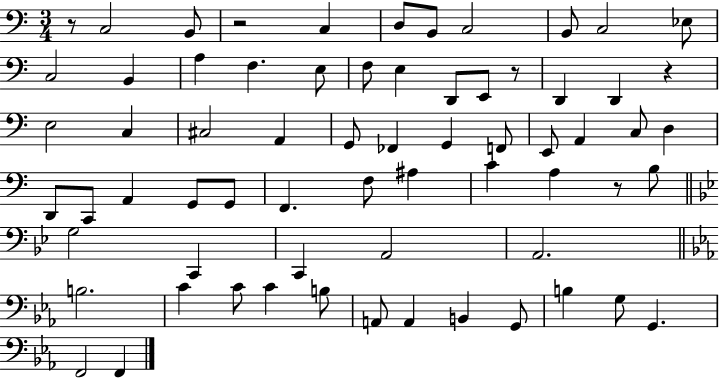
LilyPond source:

{
  \clef bass
  \numericTimeSignature
  \time 3/4
  \key c \major
  r8 c2 b,8 | r2 c4 | d8 b,8 c2 | b,8 c2 ees8 | \break c2 b,4 | a4 f4. e8 | f8 e4 d,8 e,8 r8 | d,4 d,4 r4 | \break e2 c4 | cis2 a,4 | g,8 fes,4 g,4 f,8 | e,8 a,4 c8 d4 | \break d,8 c,8 a,4 g,8 g,8 | f,4. f8 ais4 | c'4 a4 r8 b8 | \bar "||" \break \key bes \major g2 c,4 | c,4 a,2 | a,2. | \bar "||" \break \key c \minor b2. | c'4 c'8 c'4 b8 | a,8 a,4 b,4 g,8 | b4 g8 g,4. | \break f,2 f,4 | \bar "|."
}